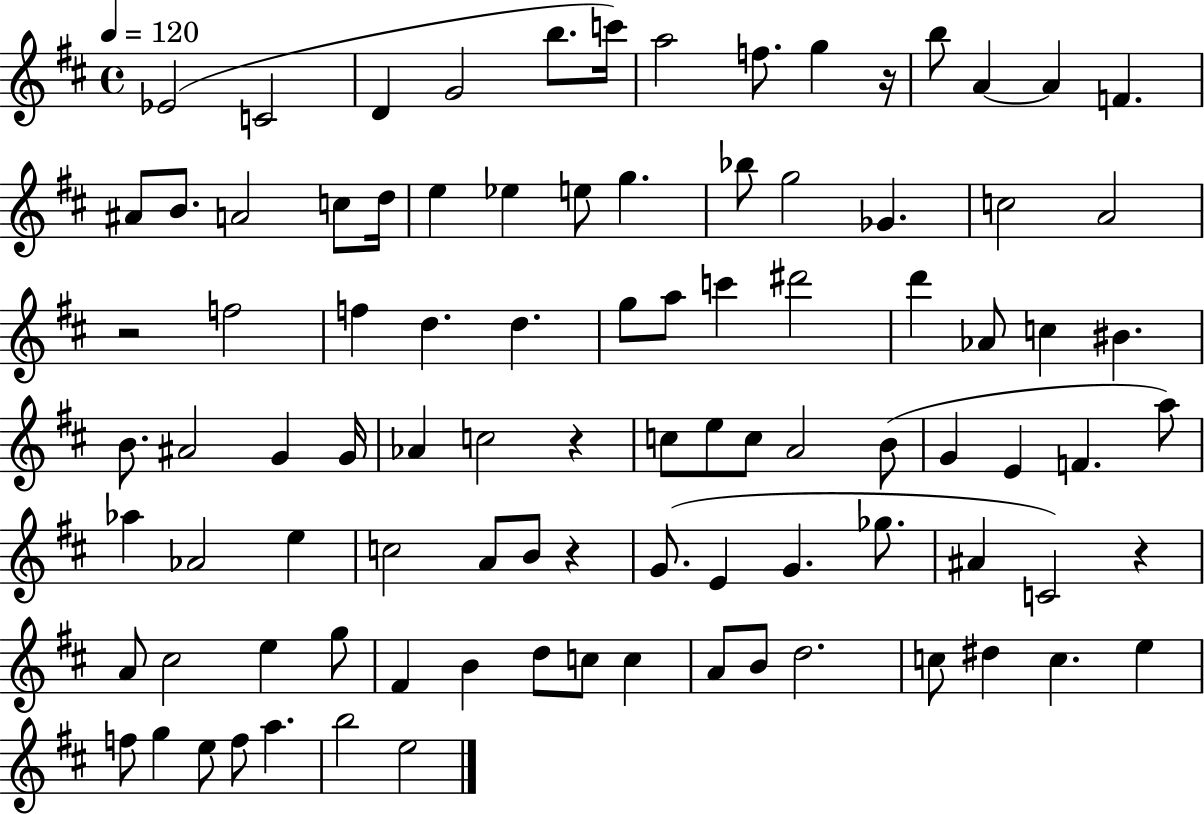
Eb4/h C4/h D4/q G4/h B5/e. C6/s A5/h F5/e. G5/q R/s B5/e A4/q A4/q F4/q. A#4/e B4/e. A4/h C5/e D5/s E5/q Eb5/q E5/e G5/q. Bb5/e G5/h Gb4/q. C5/h A4/h R/h F5/h F5/q D5/q. D5/q. G5/e A5/e C6/q D#6/h D6/q Ab4/e C5/q B#4/q. B4/e. A#4/h G4/q G4/s Ab4/q C5/h R/q C5/e E5/e C5/e A4/h B4/e G4/q E4/q F4/q. A5/e Ab5/q Ab4/h E5/q C5/h A4/e B4/e R/q G4/e. E4/q G4/q. Gb5/e. A#4/q C4/h R/q A4/e C#5/h E5/q G5/e F#4/q B4/q D5/e C5/e C5/q A4/e B4/e D5/h. C5/e D#5/q C5/q. E5/q F5/e G5/q E5/e F5/e A5/q. B5/h E5/h